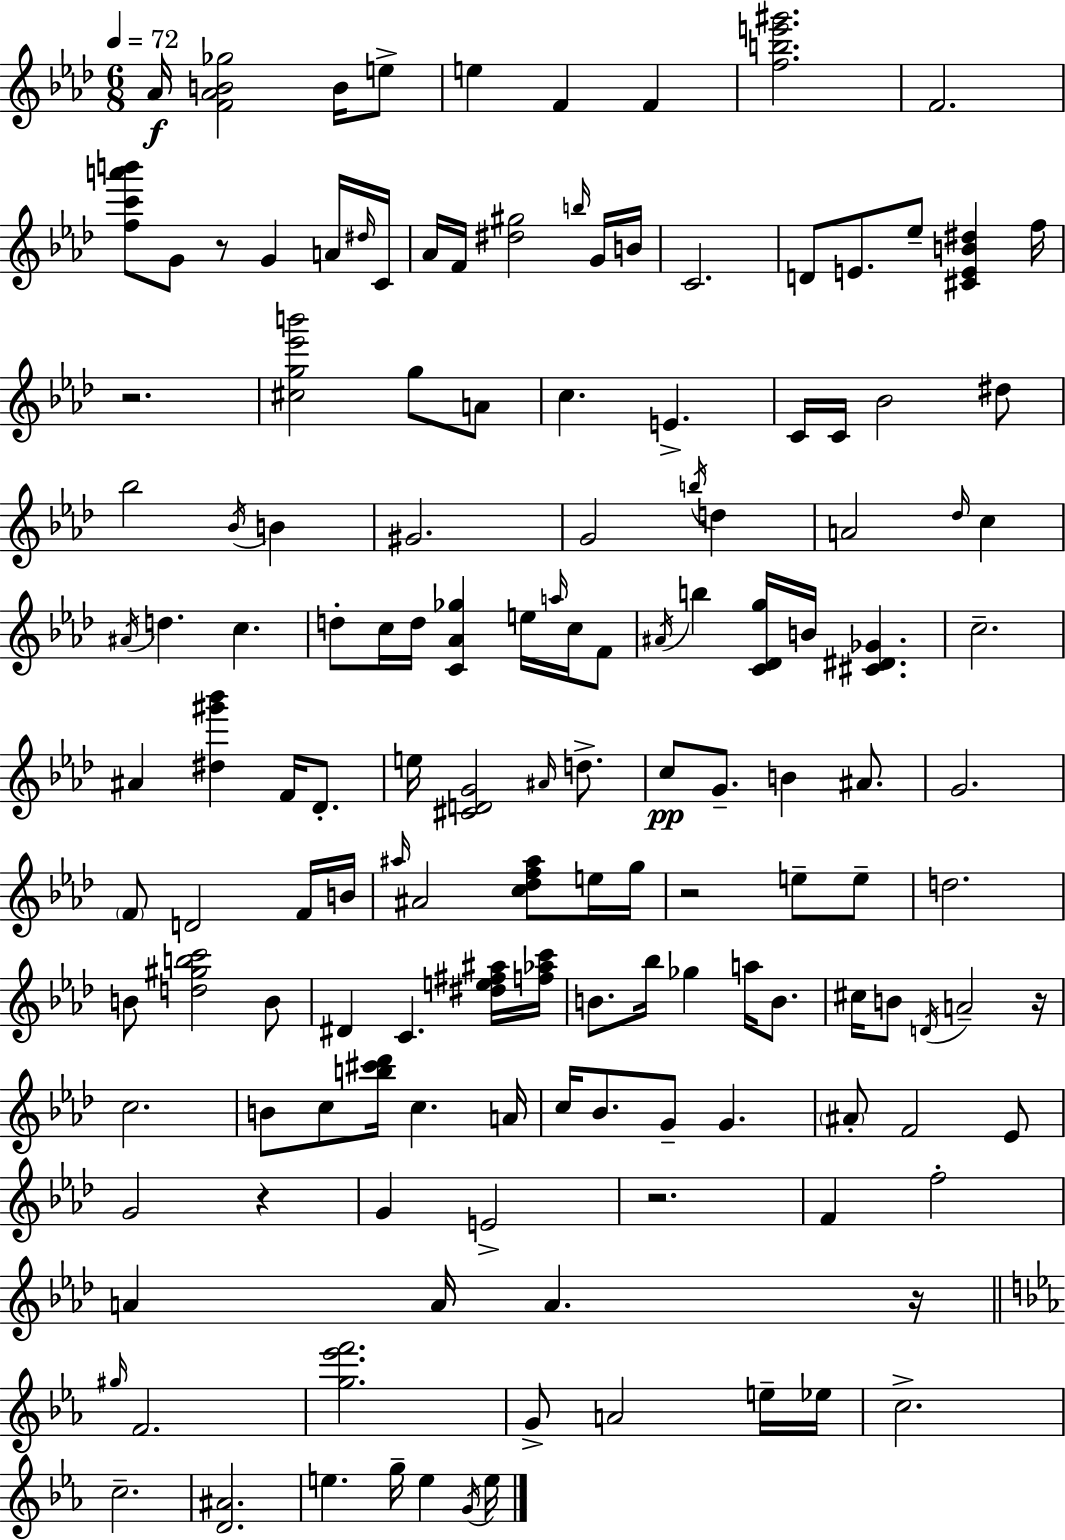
{
  \clef treble
  \numericTimeSignature
  \time 6/8
  \key aes \major
  \tempo 4 = 72
  aes'16\f <f' aes' b' ges''>2 b'16 e''8-> | e''4 f'4 f'4 | <f'' b'' e''' gis'''>2. | f'2. | \break <f'' c''' a''' b'''>8 g'8 r8 g'4 a'16 \grace { dis''16 } c'16 | aes'16 f'16 <dis'' gis''>2 \grace { b''16 } g'16 b'16 | c'2. | d'8 e'8. ees''8-- <cis' e' b' dis''>4 f''16 | \break r2. | <cis'' g'' ees''' b'''>2 g''8 a'8 | c''4. e'4.-> | c'16 c'16 bes'2 dis''8 | \break bes''2 \acciaccatura { bes'16 } b'4 | gis'2. | g'2 \acciaccatura { b''16 } d''4 | a'2 \grace { des''16 } c''4 | \break \acciaccatura { ais'16 } d''4. c''4. | d''8-. c''16 d''16 <c' aes' ges''>4 e''16 \grace { a''16 } c''16 f'8 | \acciaccatura { ais'16 } b''4 <c' des' g''>16 b'16 <cis' dis' ges'>4. | c''2.-- | \break ais'4 <dis'' gis''' bes'''>4 f'16 des'8.-. | e''16 <cis' d' g'>2 \grace { ais'16 } d''8.-> | c''8\pp g'8.-- b'4 ais'8. | g'2. | \break \parenthesize f'8 d'2 f'16 b'16 | \grace { ais''16 } ais'2 <c'' des'' f'' ais''>8 e''16 g''16 | r2 e''8-- e''8-- | d''2. | \break b'8 <d'' gis'' b'' c'''>2 b'8 | dis'4 c'4. <dis'' e'' fis'' ais''>16 <f'' aes'' c'''>16 | b'8. bes''16 ges''4 a''16 b'8. | cis''16 b'8 \acciaccatura { d'16 } a'2-- r16 | \break c''2. | b'8 c''8 <b'' cis''' des'''>16 c''4. a'16 | c''16 bes'8. g'8-- g'4. | \parenthesize ais'8-. f'2 ees'8 | \break g'2 r4 | g'4 e'2-> | r2. | f'4 f''2-. | \break a'4 a'16 a'4. r16 | \bar "||" \break \key ees \major \grace { gis''16 } f'2. | <g'' ees''' f'''>2. | g'8-> a'2 e''16-- ees''16 | c''2.-> | \break c''2.-- | <d' ais'>2. | e''4. g''16-- e''4 \acciaccatura { g'16 } e''16 | \bar "|."
}